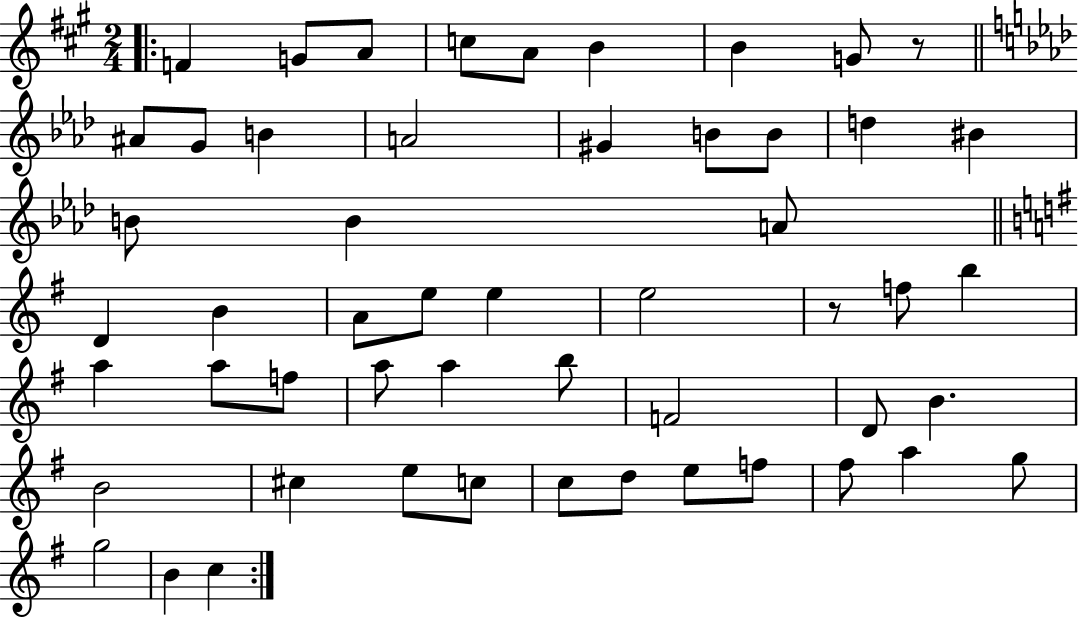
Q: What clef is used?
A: treble